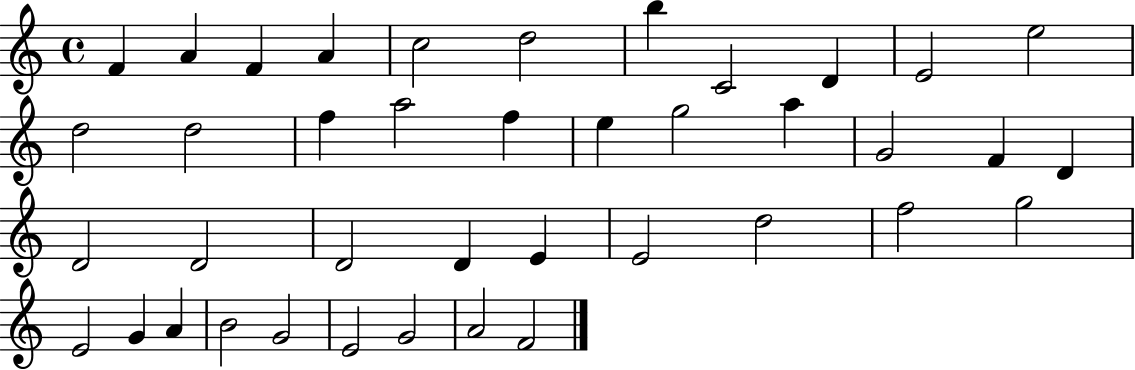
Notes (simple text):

F4/q A4/q F4/q A4/q C5/h D5/h B5/q C4/h D4/q E4/h E5/h D5/h D5/h F5/q A5/h F5/q E5/q G5/h A5/q G4/h F4/q D4/q D4/h D4/h D4/h D4/q E4/q E4/h D5/h F5/h G5/h E4/h G4/q A4/q B4/h G4/h E4/h G4/h A4/h F4/h